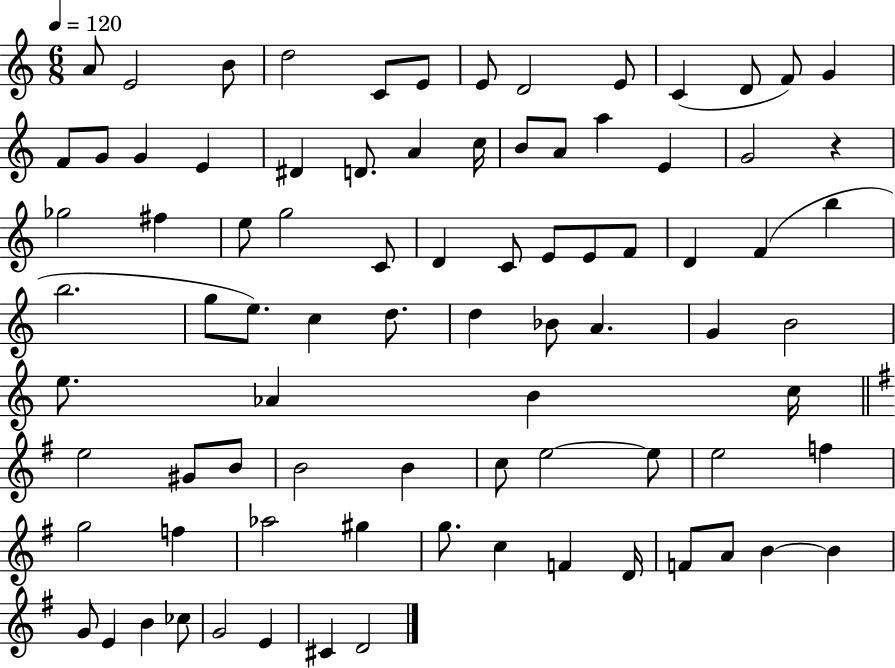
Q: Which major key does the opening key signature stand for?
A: C major